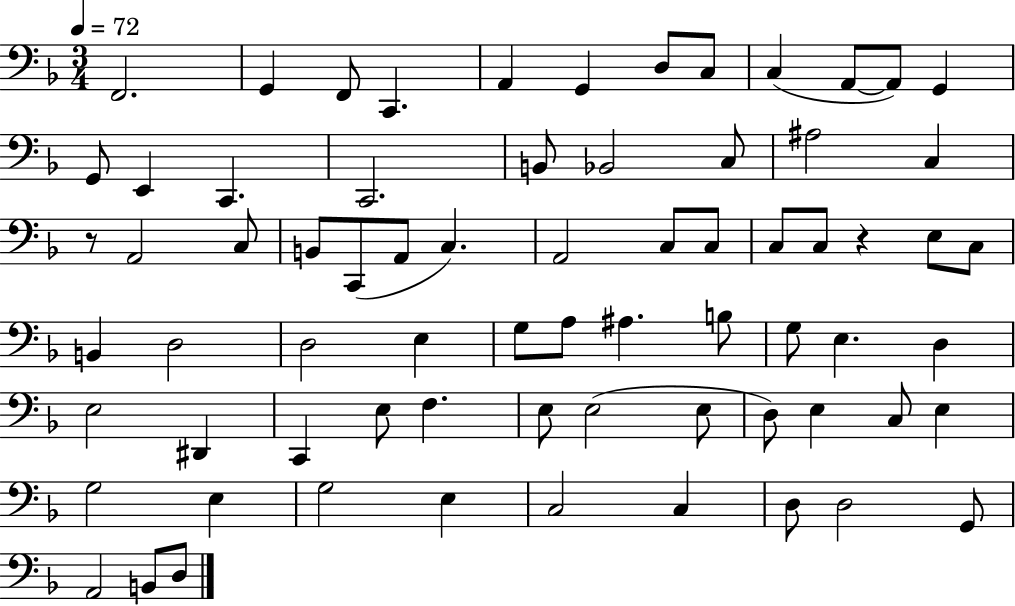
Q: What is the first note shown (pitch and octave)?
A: F2